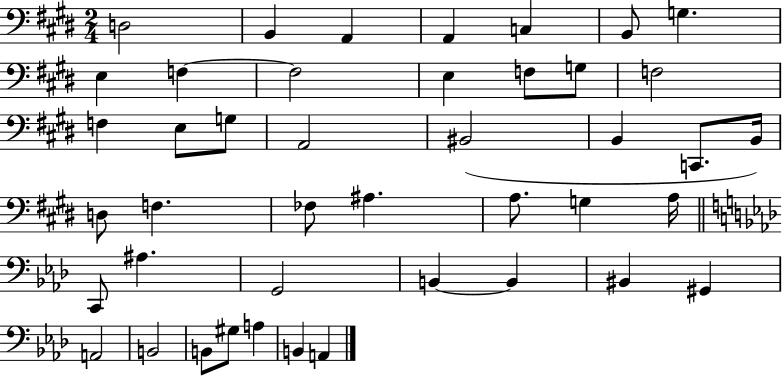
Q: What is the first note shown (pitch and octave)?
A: D3